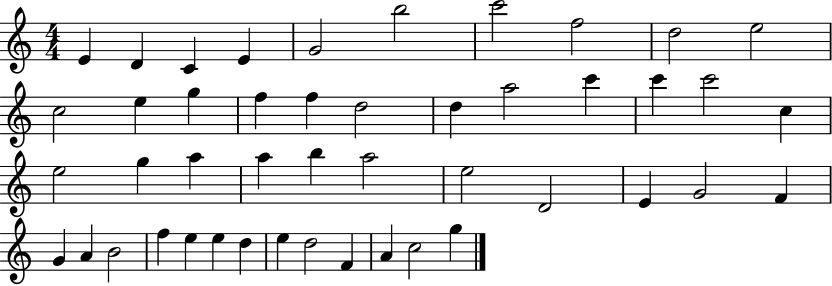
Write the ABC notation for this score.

X:1
T:
M:4/4
L:1/8
K:C
E2 D2 C2 E2 | G4 b4 | c'4 f4 | d4 e4 |
c4 e2 g2 | f2 f2 d4 | d2 a4 c'2 | c'2 c'4 c2 |
e4 g2 a2 | a2 b2 a4 | e4 D4 | E2 G4 F2 |
G2 A2 B4 | f2 e2 e2 d2 | e2 d4 F2 | A2 c4 g2 |]